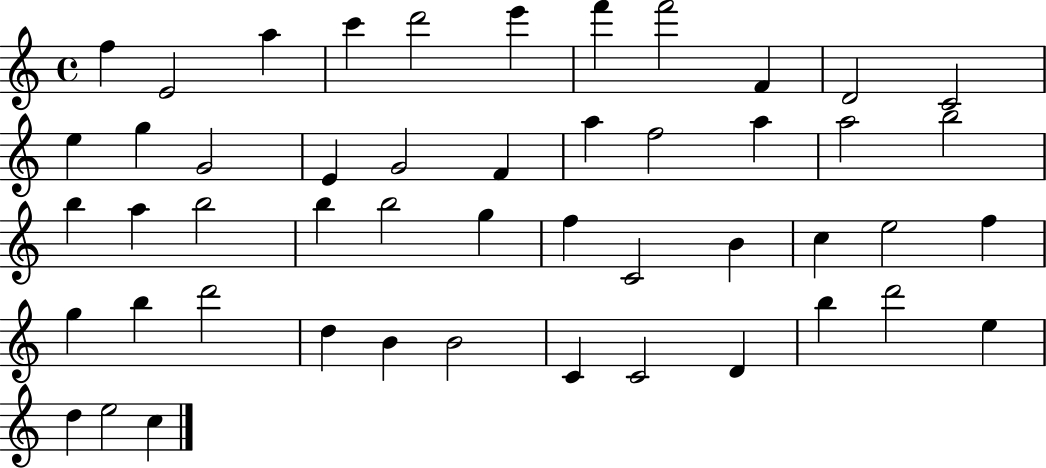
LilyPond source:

{
  \clef treble
  \time 4/4
  \defaultTimeSignature
  \key c \major
  f''4 e'2 a''4 | c'''4 d'''2 e'''4 | f'''4 f'''2 f'4 | d'2 c'2 | \break e''4 g''4 g'2 | e'4 g'2 f'4 | a''4 f''2 a''4 | a''2 b''2 | \break b''4 a''4 b''2 | b''4 b''2 g''4 | f''4 c'2 b'4 | c''4 e''2 f''4 | \break g''4 b''4 d'''2 | d''4 b'4 b'2 | c'4 c'2 d'4 | b''4 d'''2 e''4 | \break d''4 e''2 c''4 | \bar "|."
}